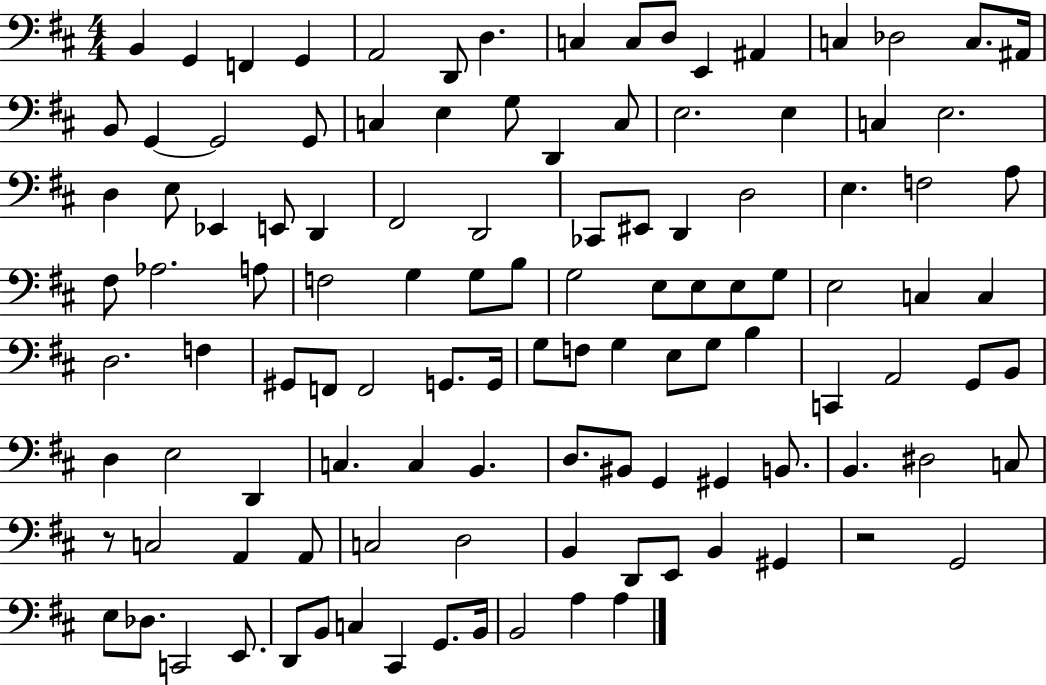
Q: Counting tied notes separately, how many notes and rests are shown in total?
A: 115